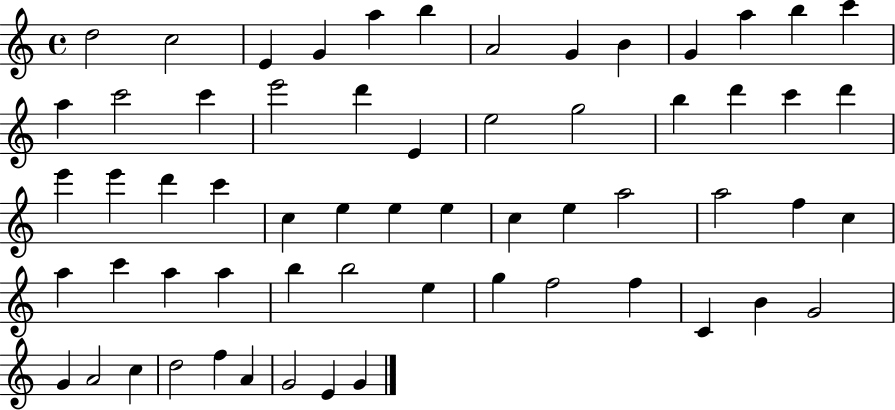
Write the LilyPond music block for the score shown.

{
  \clef treble
  \time 4/4
  \defaultTimeSignature
  \key c \major
  d''2 c''2 | e'4 g'4 a''4 b''4 | a'2 g'4 b'4 | g'4 a''4 b''4 c'''4 | \break a''4 c'''2 c'''4 | e'''2 d'''4 e'4 | e''2 g''2 | b''4 d'''4 c'''4 d'''4 | \break e'''4 e'''4 d'''4 c'''4 | c''4 e''4 e''4 e''4 | c''4 e''4 a''2 | a''2 f''4 c''4 | \break a''4 c'''4 a''4 a''4 | b''4 b''2 e''4 | g''4 f''2 f''4 | c'4 b'4 g'2 | \break g'4 a'2 c''4 | d''2 f''4 a'4 | g'2 e'4 g'4 | \bar "|."
}